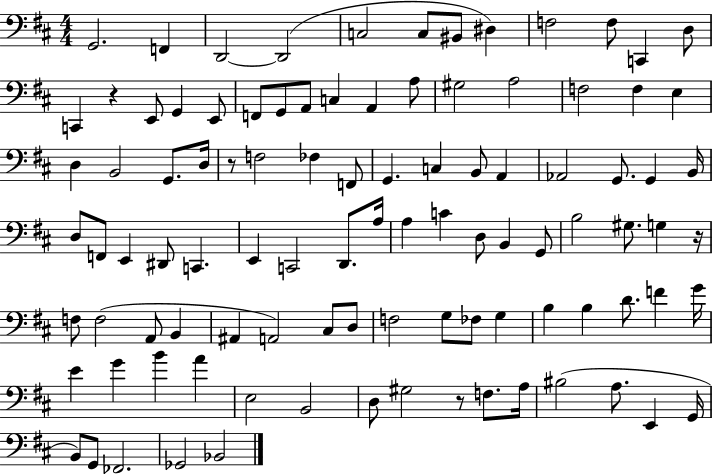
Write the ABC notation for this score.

X:1
T:
M:4/4
L:1/8
K:D clef=bass
G,,6 =F,,2 | D,,4- (D,,4 | =C,4 =C, ^B,, ^D,2) | =F,4 =F, =C,,2 D, |
=C,,2 z2 E,, G,,2 E,, | =F,, G,, A,, =C,2 A,,2 A, | ^G,4 A,4 | =F,4 =F,2 E,2 |
D,2 B,,4 G,,3/2 D,/2 | z =F,4 _F,2 =F,, | G,,3 =C,2 B,, A,,2 | _A,,4 G,,3/2 G,,2 B,,/2 |
D, =F,, E,,2 ^D,, =C,,3 | E,,2 =C,,4 D,,3/2 A,/2 | A,2 =C2 D, B,,2 G,, | B,4 ^G,3/2 =G,2 z/2 |
=F, (=F,4 A,, B,,2 | ^A,,2 =A,,4) C, D, | =F,4 G, _F, G,2 | B,2 B,2 D3/2 =F2 G/2 |
E2 G2 B2 A2 | E,4 B,,4 | D, ^G,4 z =F,3/2 A,/2 | (^B,4 A,3/2 E,,2 G,,/2 |
B,,) G,, _F,,6 | _G,,4 _B,,4 |]